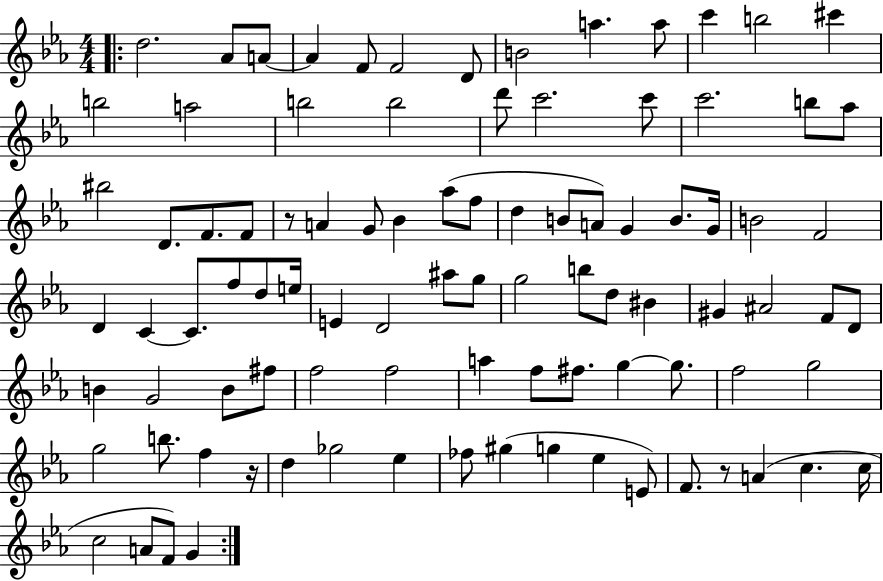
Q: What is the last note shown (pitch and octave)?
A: G4